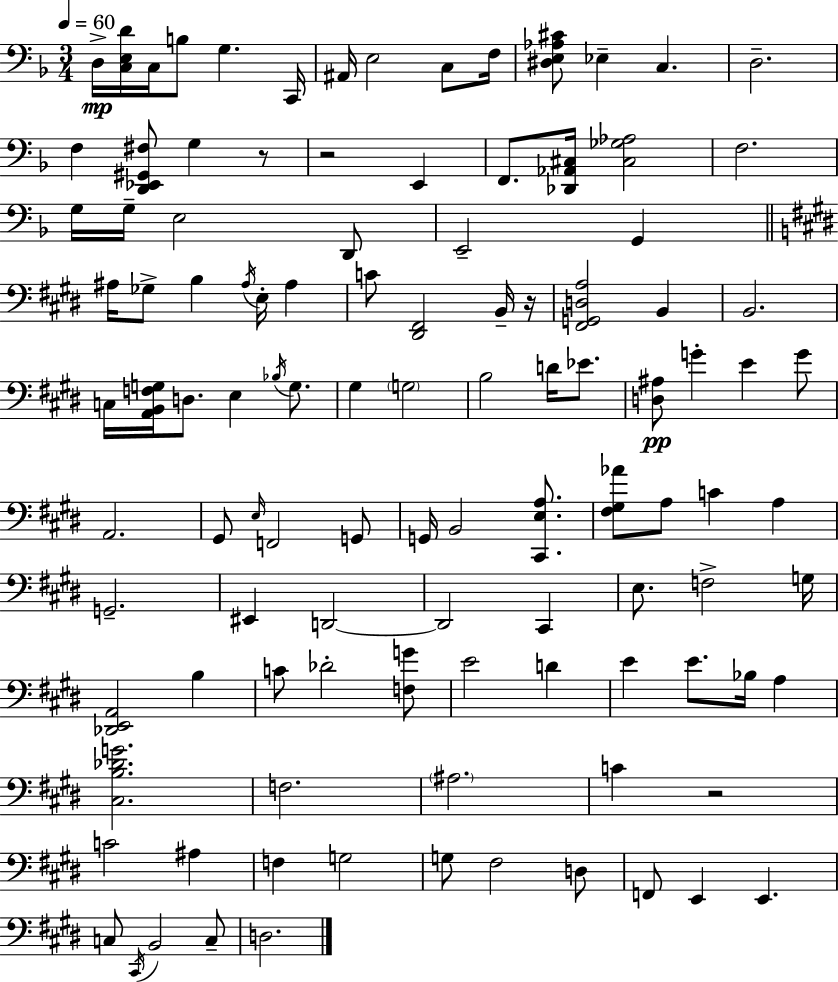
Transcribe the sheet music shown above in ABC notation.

X:1
T:
M:3/4
L:1/8
Q:1/4=60
K:F clef=bass
!mp!!accent!D,/2 [C,E,D]/2 C,/2 =B, G,3 C,,/2 | ^A,,/2 E,4 C, F,/2 | [^D,E,_A,^C] !tenuto!_E,2 =C,3 | !tenuto!D,6 |
F,2 [D,,_E,,^G,,^F,] =G,2 z | z4 E,,2 | F,,3/2 [_D,,_A,,^C,]/2 [^C,_G,_A,]4 | F,6 |
G,/2 !tenuto!G,/2 E,4 D,, | !tenuto!E,,4 G,,2 ||
K:E clef=bass
^A,/2 !accent!_G, B,2 {/^A,/2} .E,/2 ^A,2 | =C [D,,F,,]4 !tenuto!B,,/2 z/2 | [F,,=G,,=D,A,]4 B,,2 | B,,6 |
=C,/2 [A,,B,,=F,=G,]/2 =D,3/2 E,2 {/_B,/2} =G,3/2 | G,2 =G,4 | B,4 =D/2 _E3/2 | !pp![=D,^A,] .=G2 E2 =G |
A,,6 | G,, {E,/2} =F,,4 =G,, | =G,,/2 B,,4 [C,,E,A,]3/2 | [F,G,_A] =A, =C2 =A,2 |
!tenuto!=G,,6 | ^E,,2 =D,,4- | =D,,4 C,,2 | E,3/2 !accent!=F,4 =G,/2 |
[_D,,E,,A,,]4 B,2 | =C ._D4 [=F,=G] | E4 =D2 | E2 E3/2 _B,/2 A,2 |
[C,B,_D=G]6 | =F,6 | ^A,6 | =C2 z4 |
=C4 ^A,2 | =F,2 =G,4 | =G, F,4 =D, | =F,, E,,2 E,,3 |
=C, {/^C,,/2} B,,4 !tenuto!=C, | =D,6 |]